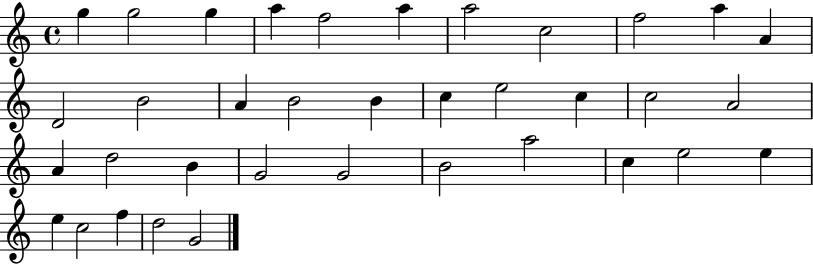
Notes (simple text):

G5/q G5/h G5/q A5/q F5/h A5/q A5/h C5/h F5/h A5/q A4/q D4/h B4/h A4/q B4/h B4/q C5/q E5/h C5/q C5/h A4/h A4/q D5/h B4/q G4/h G4/h B4/h A5/h C5/q E5/h E5/q E5/q C5/h F5/q D5/h G4/h